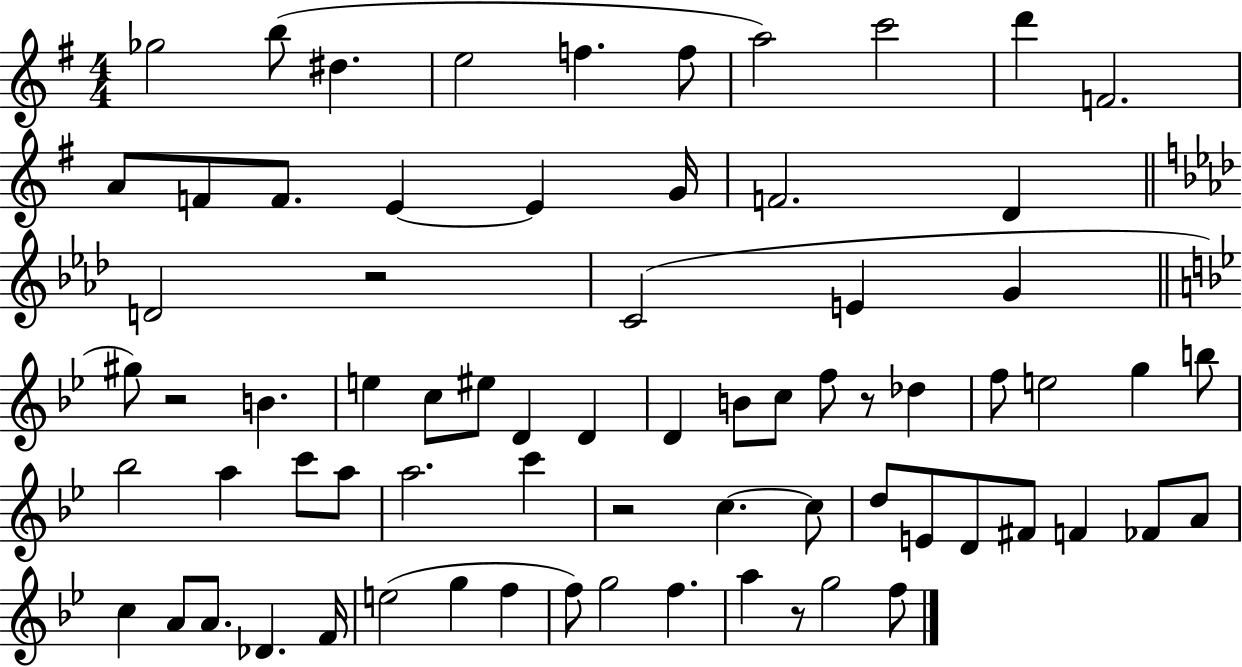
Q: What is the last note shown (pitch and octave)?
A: F5